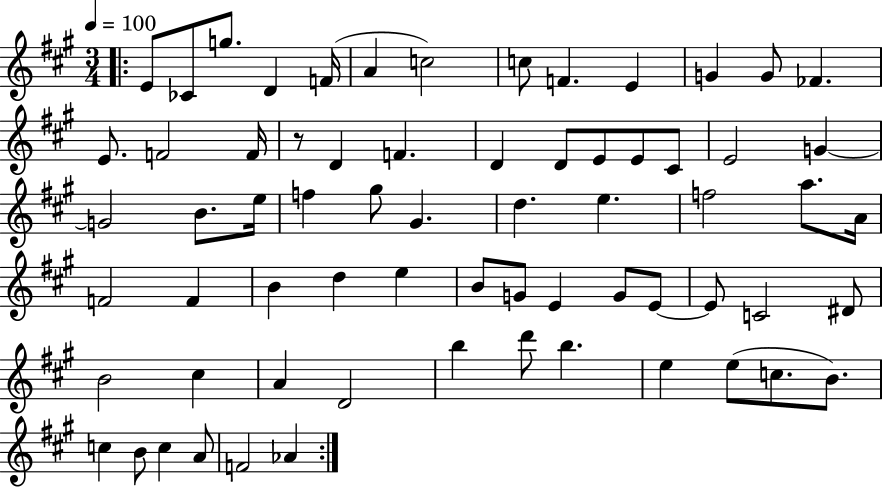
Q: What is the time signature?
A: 3/4